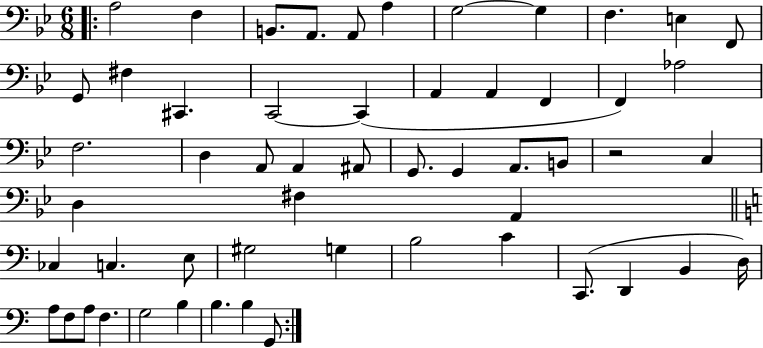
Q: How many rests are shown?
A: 1